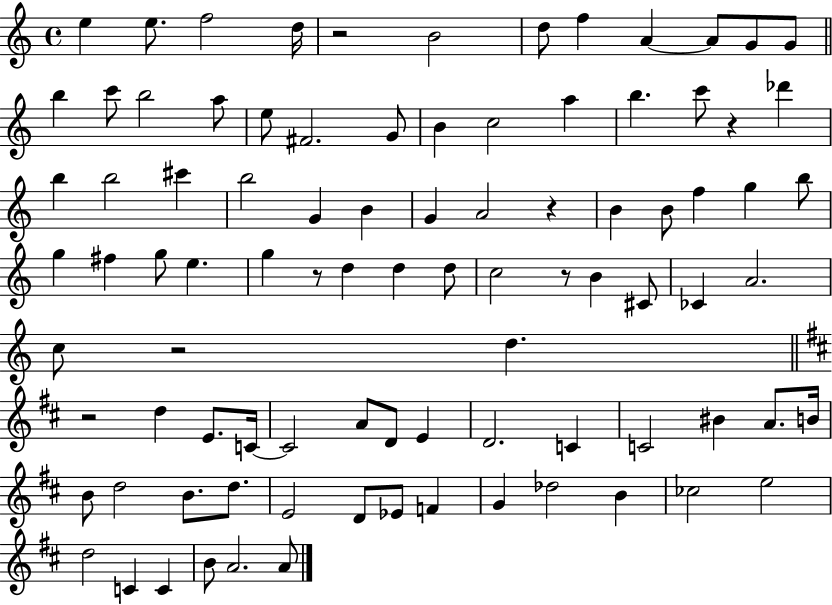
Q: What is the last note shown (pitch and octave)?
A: A4